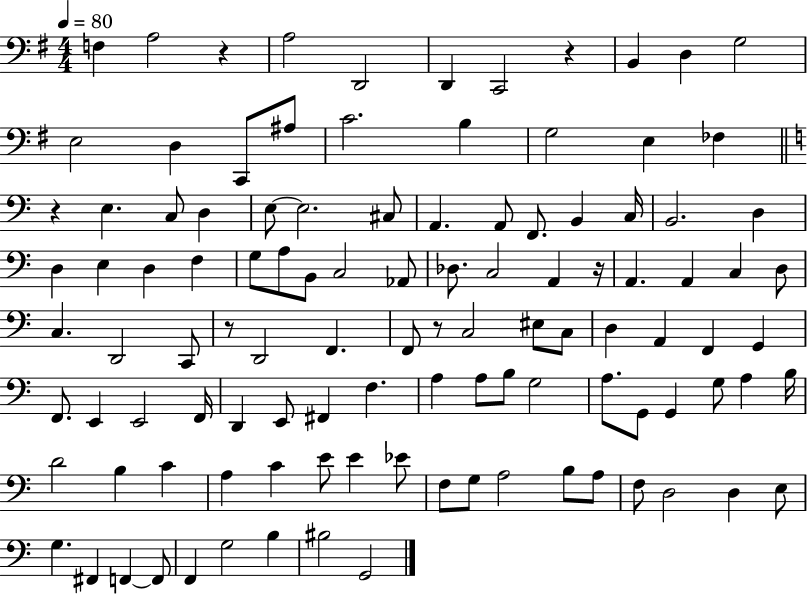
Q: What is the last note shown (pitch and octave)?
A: G2